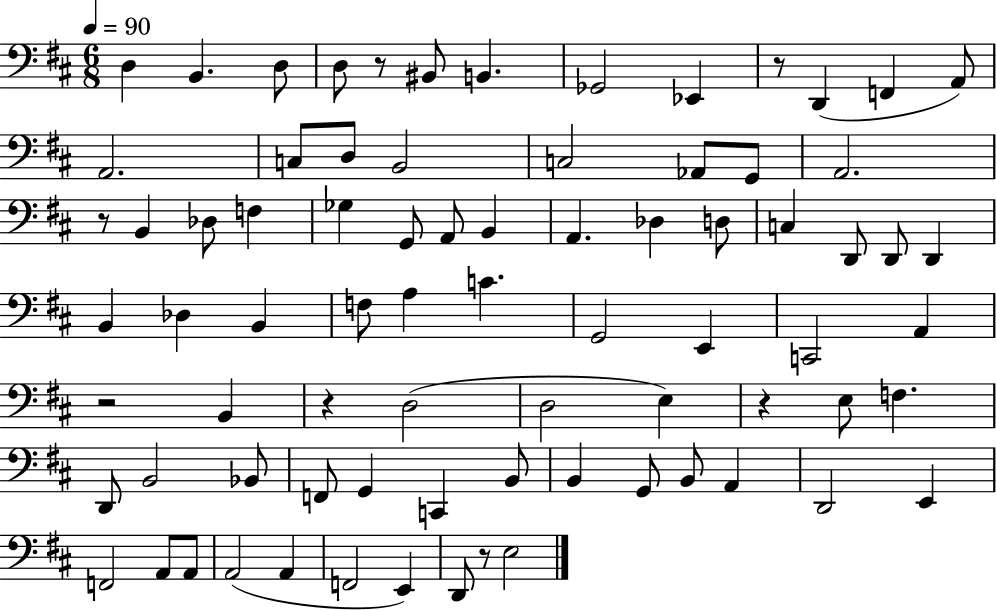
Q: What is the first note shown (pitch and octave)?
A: D3